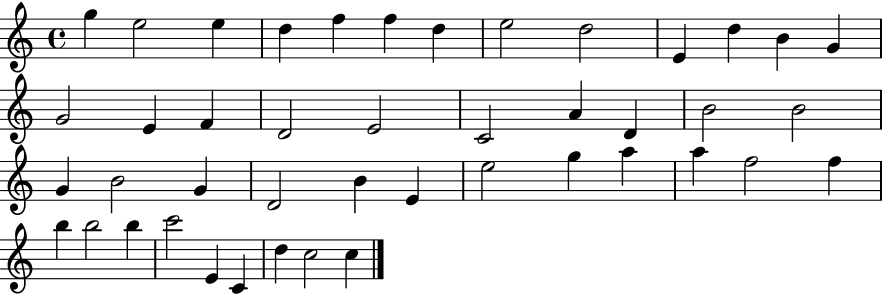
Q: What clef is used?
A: treble